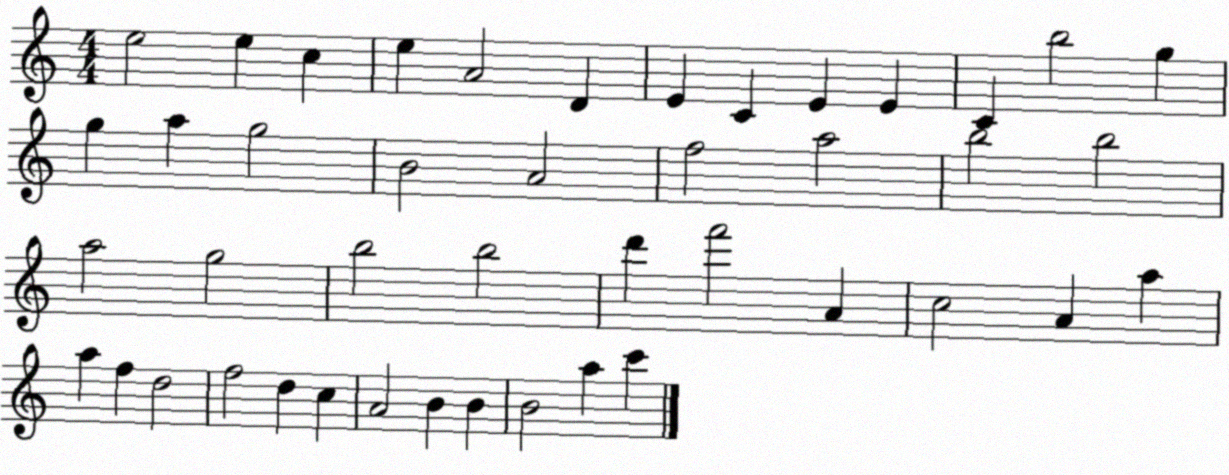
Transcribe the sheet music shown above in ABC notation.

X:1
T:
M:4/4
L:1/8
K:C
e4 e2 c2 | e2 A4 D2 | E2 C2 E2 E2 | C2 b4 g2 |
g2 a2 g4 | B4 A4 | f4 a4 | b4 b4 |
a4 g4 | b4 b4 | d'2 f'4 A2 | c4 A2 a2 |
a2 f2 d4 | f4 d2 c2 | A4 B2 B2 | B4 a2 c'2 |]